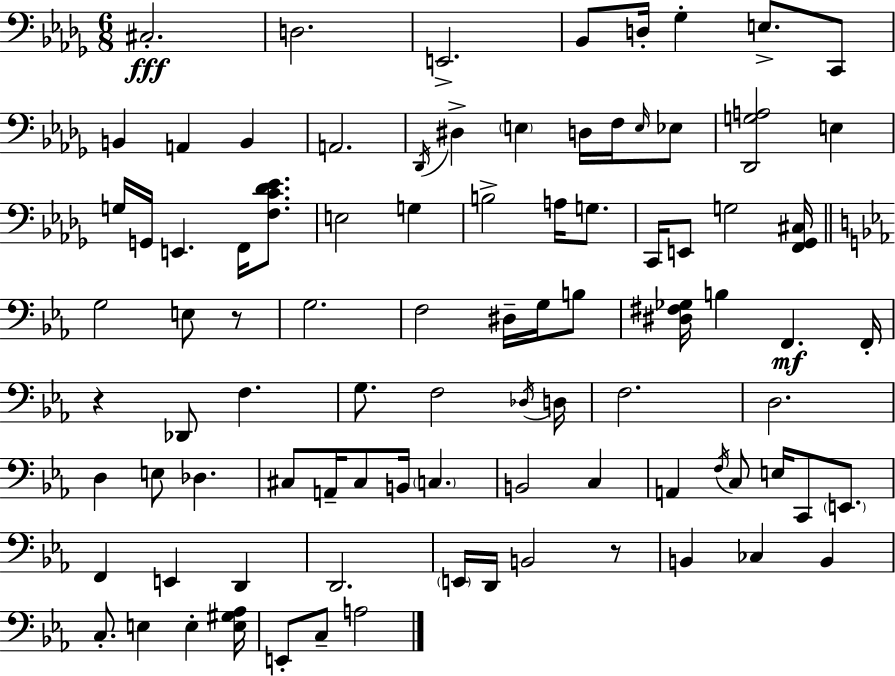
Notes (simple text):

C#3/h. D3/h. E2/h. Bb2/e D3/s Gb3/q E3/e. C2/e B2/q A2/q B2/q A2/h. {Db2/s} D#3/q E3/q D3/s F3/s {E3/s} Eb3/e [Db2,G3,A3]/h E3/q G3/s G2/s E2/q. F2/s [F3,C4,Db4,Eb4]/e. E3/h G3/q B3/h A3/s G3/e. C2/s E2/e G3/h [F2,Gb2,C#3]/s G3/h E3/e R/e G3/h. F3/h D#3/s G3/s B3/e [D#3,F#3,Gb3]/s B3/q F2/q. F2/s R/q Db2/e F3/q. G3/e. F3/h {Db3/s} D3/s F3/h. D3/h. D3/q E3/e Db3/q. C#3/e A2/s C#3/e B2/s C3/q. B2/h C3/q A2/q {F3/s} C3/e E3/s C2/e E2/e. F2/q E2/q D2/q D2/h. E2/s D2/s B2/h R/e B2/q Cb3/q B2/q C3/e. E3/q E3/q [E3,G#3,Ab3]/s E2/e C3/e A3/h